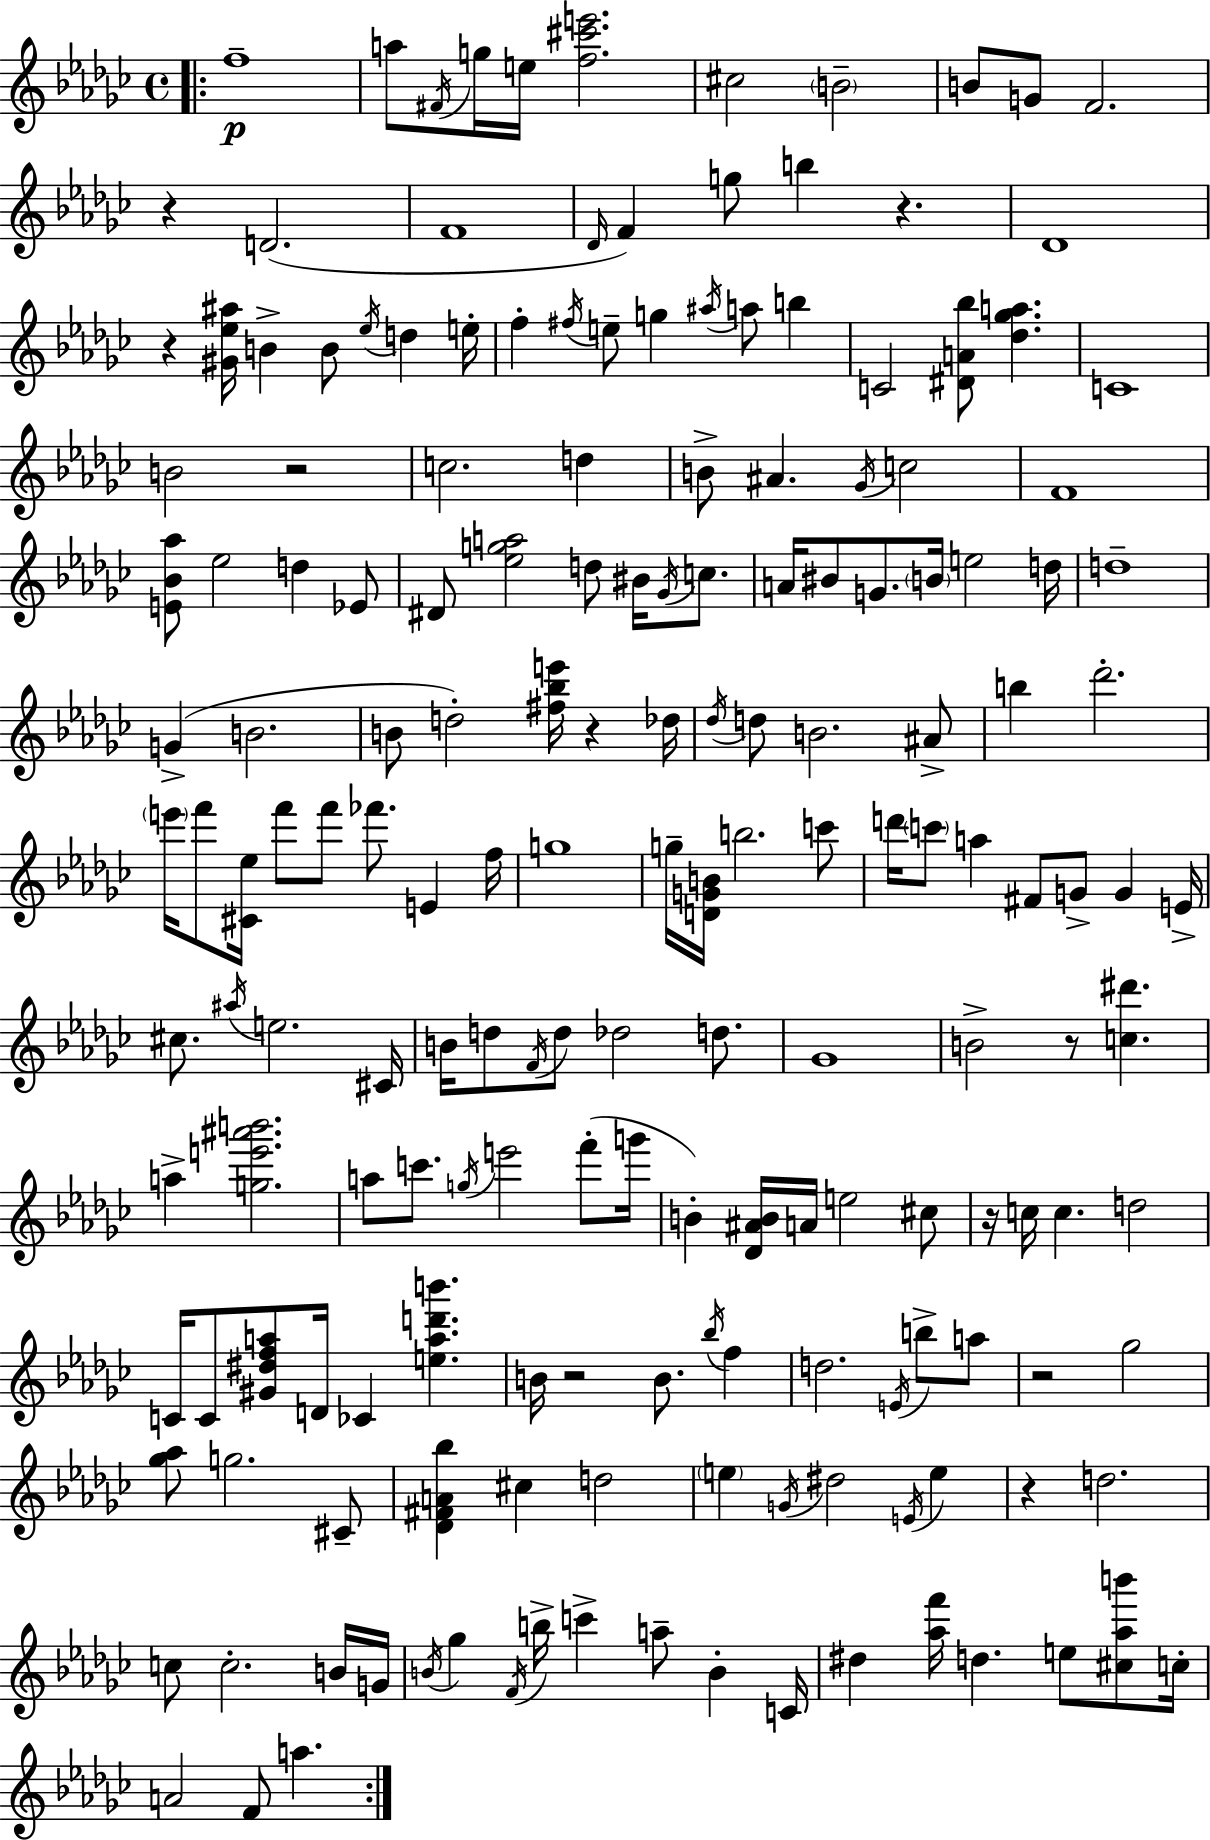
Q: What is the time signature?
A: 4/4